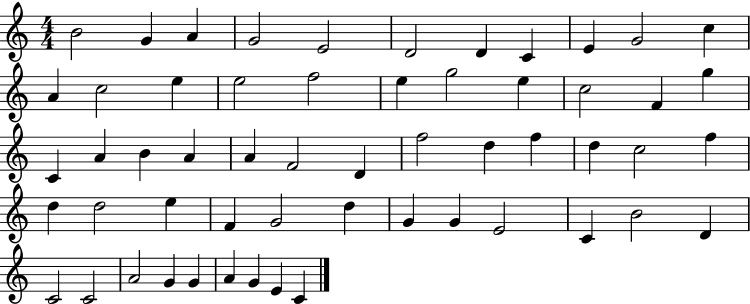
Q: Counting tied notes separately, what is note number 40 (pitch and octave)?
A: G4